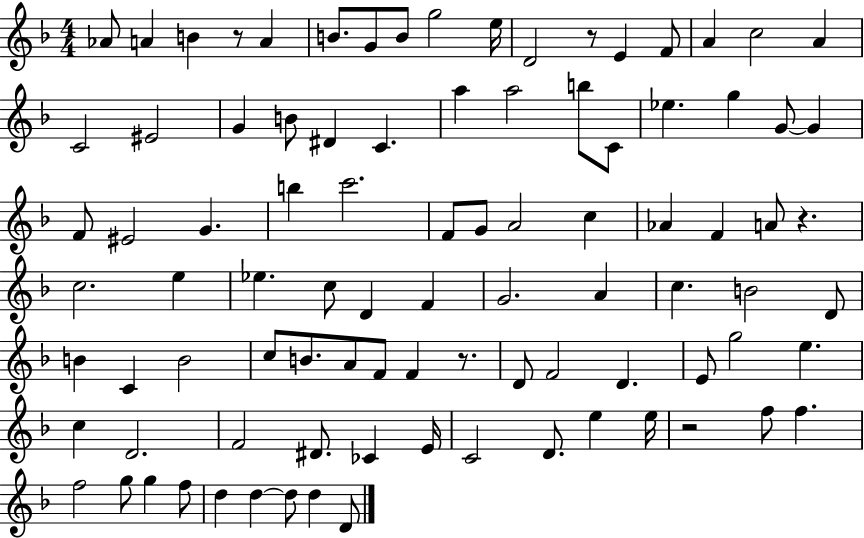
{
  \clef treble
  \numericTimeSignature
  \time 4/4
  \key f \major
  aes'8 a'4 b'4 r8 a'4 | b'8. g'8 b'8 g''2 e''16 | d'2 r8 e'4 f'8 | a'4 c''2 a'4 | \break c'2 eis'2 | g'4 b'8 dis'4 c'4. | a''4 a''2 b''8 c'8 | ees''4. g''4 g'8~ g'4 | \break f'8 eis'2 g'4. | b''4 c'''2. | f'8 g'8 a'2 c''4 | aes'4 f'4 a'8 r4. | \break c''2. e''4 | ees''4. c''8 d'4 f'4 | g'2. a'4 | c''4. b'2 d'8 | \break b'4 c'4 b'2 | c''8 b'8. a'8 f'8 f'4 r8. | d'8 f'2 d'4. | e'8 g''2 e''4. | \break c''4 d'2. | f'2 dis'8. ces'4 e'16 | c'2 d'8. e''4 e''16 | r2 f''8 f''4. | \break f''2 g''8 g''4 f''8 | d''4 d''4~ d''8 d''4 d'8 | \bar "|."
}